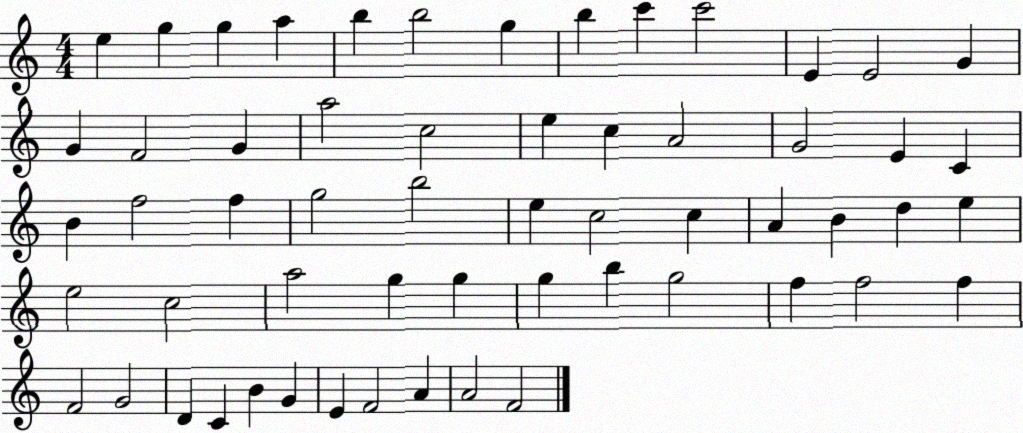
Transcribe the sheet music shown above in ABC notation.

X:1
T:
M:4/4
L:1/8
K:C
e2 g2 g2 a2 | b2 b4 g2 | b2 c'2 c'4 | E2 E4 G2 |
G2 F4 G2 | a4 c4 | e2 c2 A4 | G4 E2 C2 |
B2 f4 f2 | g4 b4 | e2 c4 c2 | A2 B2 d2 e2 |
e4 c4 | a4 g2 g2 | g2 b2 g4 | f2 f4 f2 |
F4 G4 | D2 C2 B2 G2 | E2 F4 A2 | A4 F4 |]